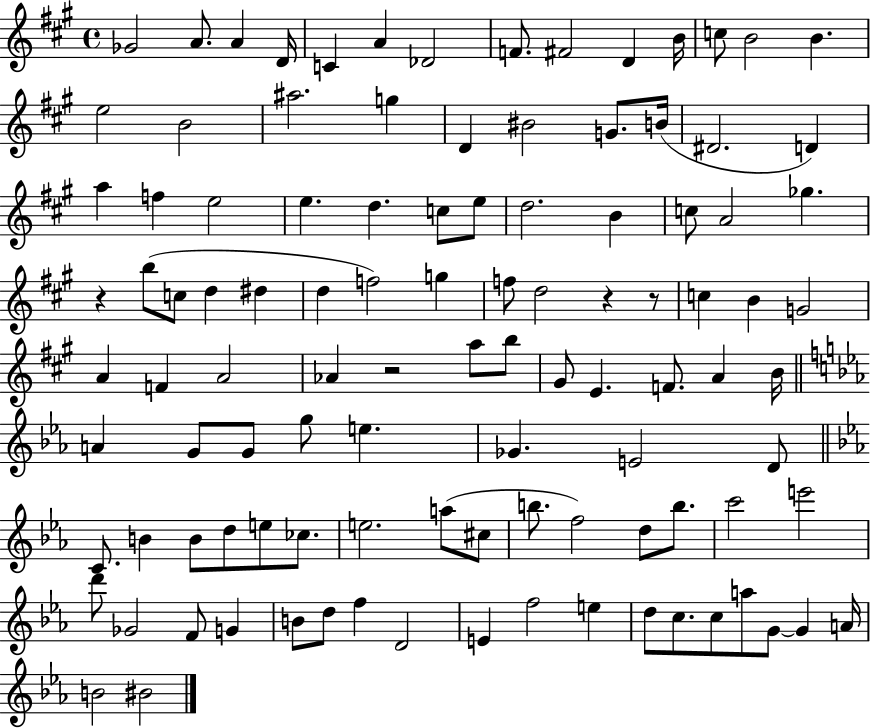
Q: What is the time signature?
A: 4/4